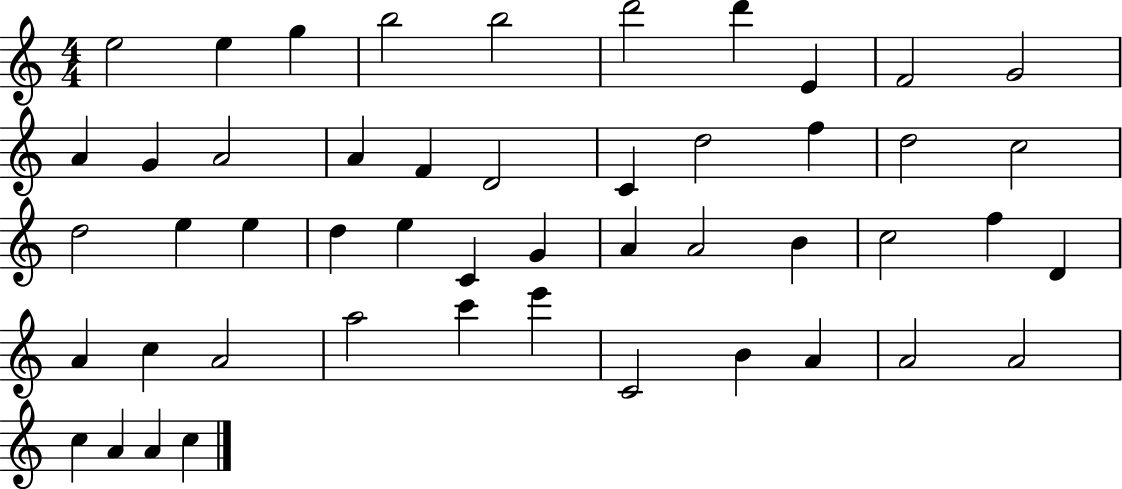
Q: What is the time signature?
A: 4/4